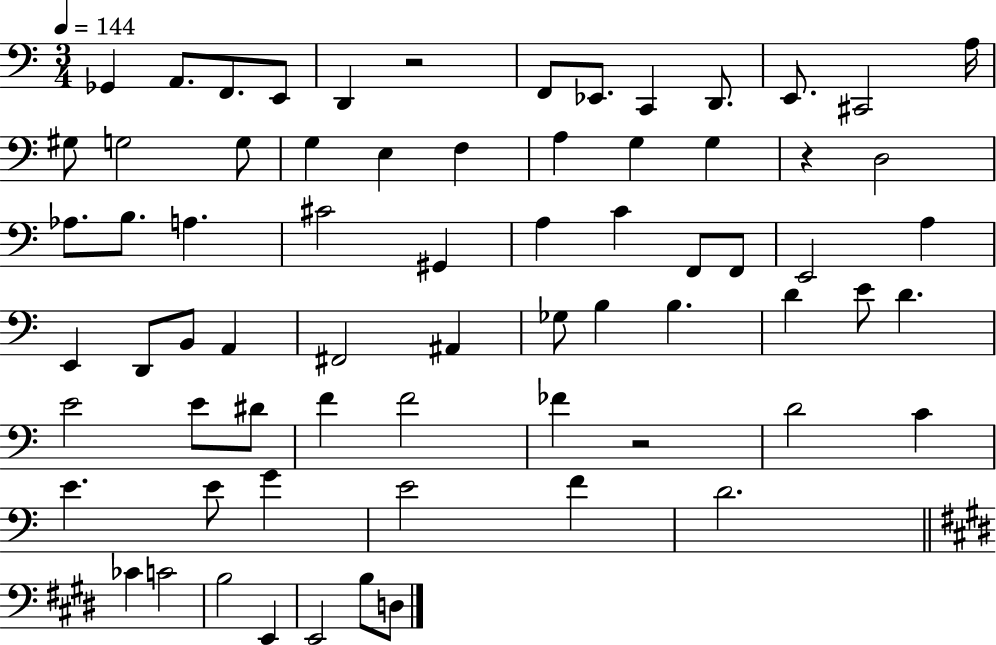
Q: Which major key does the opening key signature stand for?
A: C major